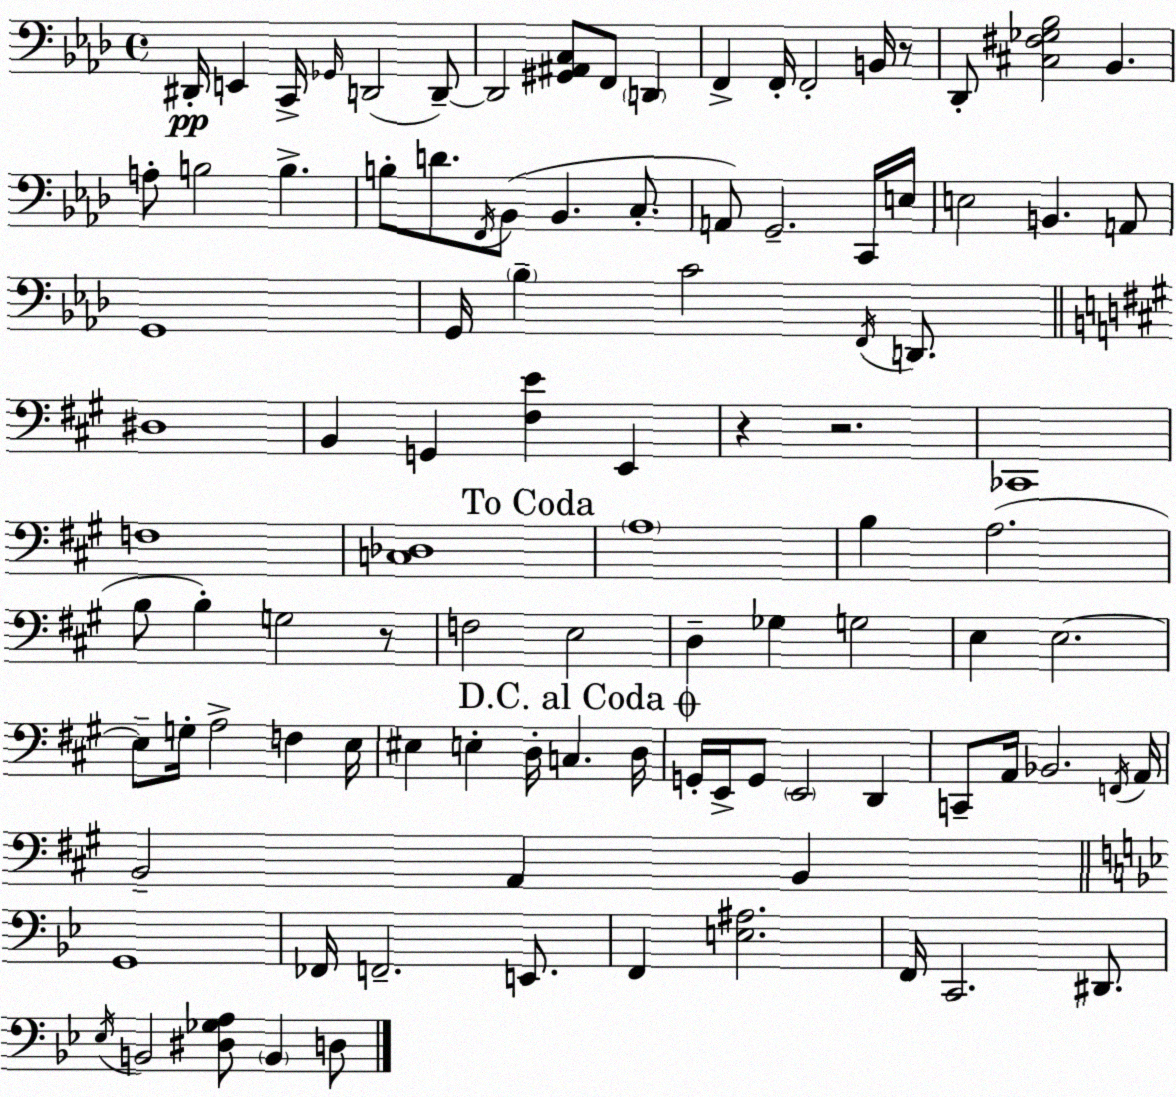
X:1
T:
M:C
L:1/8
K:Fm clef=bass
!pp!.^D,,/2 =E,,2 !accent!C,,/2 {_G,,/2} (=D,,4 !tenuto!=D,,-) | =D,,4 [^G,,^A,,C,] F,, =D,,2 | !accent!F,,2 .F,,/2 .F,,4 =B,,/2 z | .D,, [^C,^F,_G,B,]4 B,,3 |
.=A, =B,4 !accent!=B,3 | .=B, =D3/2 {/F,,/2} (_B,, _B,,3 .C,3/2 | =A,,) !tenuto!G,,6 C,,/2 =E,/2 | =E,4 =B,,3 =A,, |
G,,8 | G,,/2 !tenuto!B,2 C4 {/F,,/2} =D,,3/2 ||
K:A clef=bass
^D,8 | B,,2 =G,,2 [F,E]2 E,,2 | z2 z6 | _C,,8 |
=F,8 | [=C,_D,]8 "^To Coda"| A,8 | B,2 (A,6 |
B, .B,2) =G,4 z | =F,4 E,4 | !tenuto!D,2 _G,2 =G,4 | E,2 E,6- |
!tenuto!E, .=G,/2 !accent!A,4 =F,2 E,/2 | ^E,2 .=E,2 .D,/2 =C,3 D,/2 "^D.C. al Coda"| !coda!.=G,,/2 !accent!E,,/2 =G,, E,,4 D,,2 | !tenuto!=C,, A,,/2 _B,,6 {/=F,,/2} A,,/2 |
!tenuto!B,,4 A,,2 B,,2 ||
K:Bb clef=bass
G,,8 | _F,,/2 !tenuto!=F,,6 =E,,3/2 | F,,2 [=E,^A,]6 | F,,/2 C,,6 ^D,,3/2 |
{/E,/2} =B,,4 [^D,_G,A,] =B,,2 =D, |]